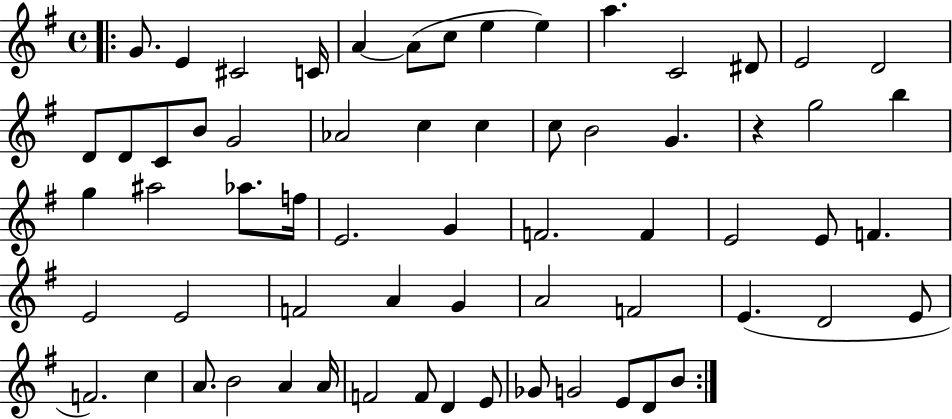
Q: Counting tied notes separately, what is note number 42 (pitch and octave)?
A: A4